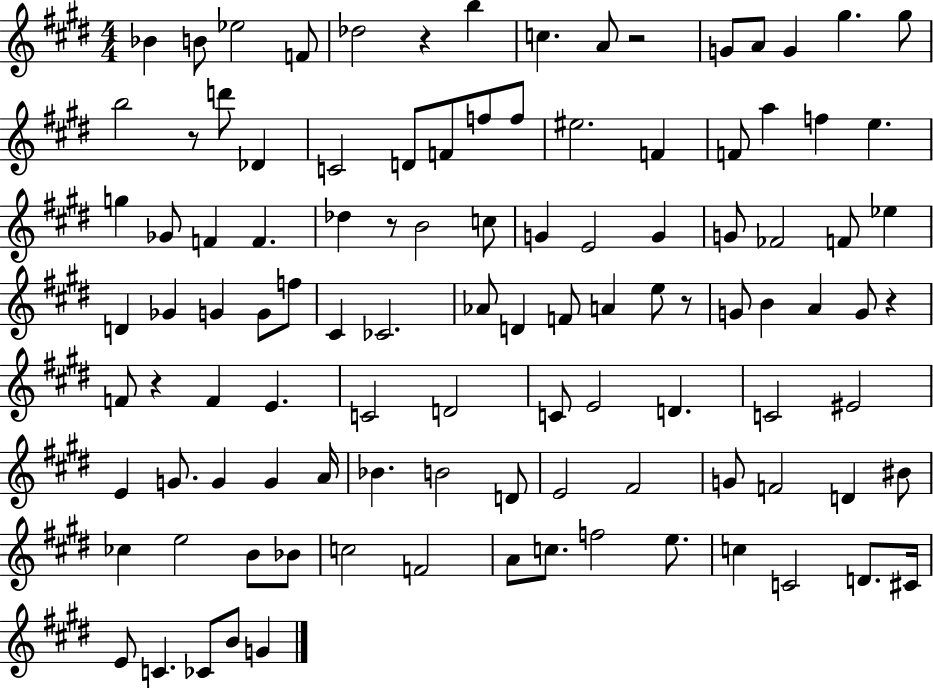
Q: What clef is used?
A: treble